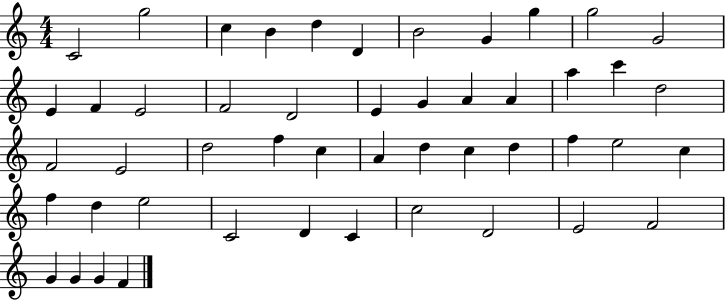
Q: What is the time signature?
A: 4/4